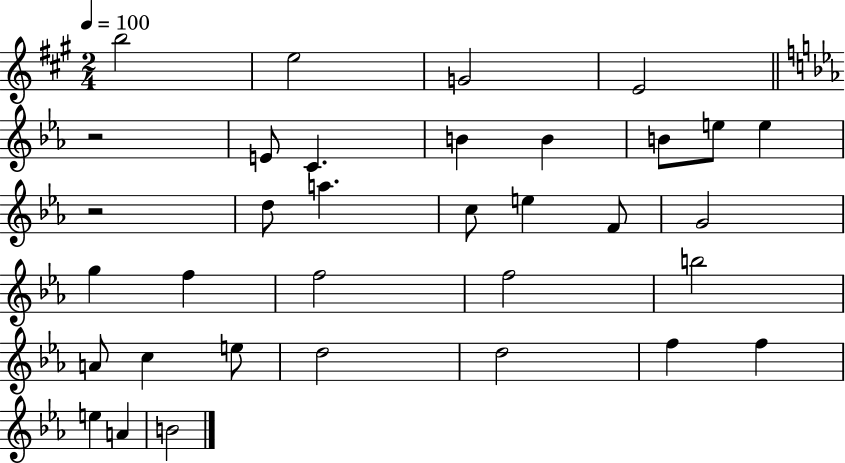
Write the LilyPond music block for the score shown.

{
  \clef treble
  \numericTimeSignature
  \time 2/4
  \key a \major
  \tempo 4 = 100
  b''2 | e''2 | g'2 | e'2 | \break \bar "||" \break \key ees \major r2 | e'8 c'4. | b'4 b'4 | b'8 e''8 e''4 | \break r2 | d''8 a''4. | c''8 e''4 f'8 | g'2 | \break g''4 f''4 | f''2 | f''2 | b''2 | \break a'8 c''4 e''8 | d''2 | d''2 | f''4 f''4 | \break e''4 a'4 | b'2 | \bar "|."
}